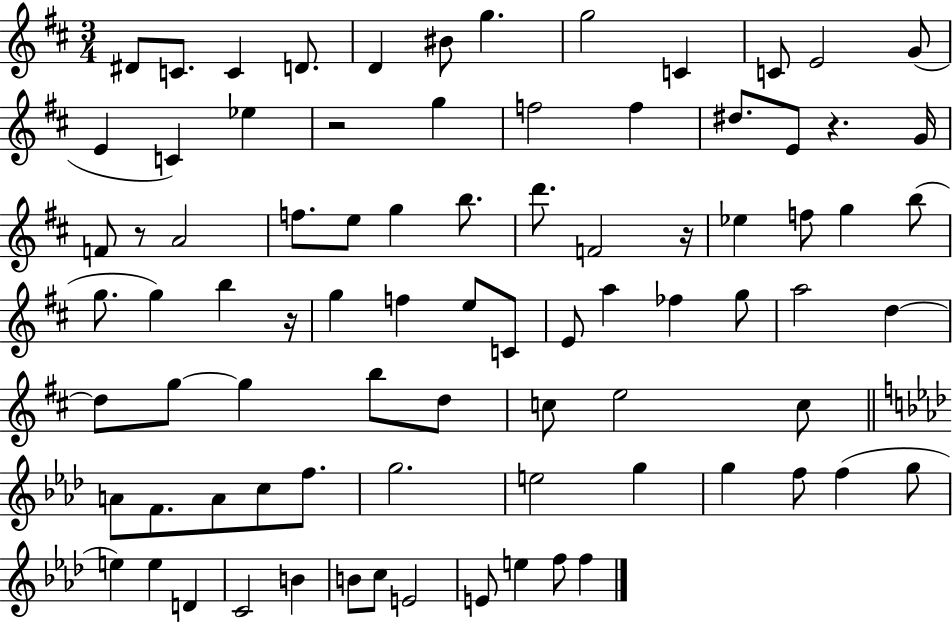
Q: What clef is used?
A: treble